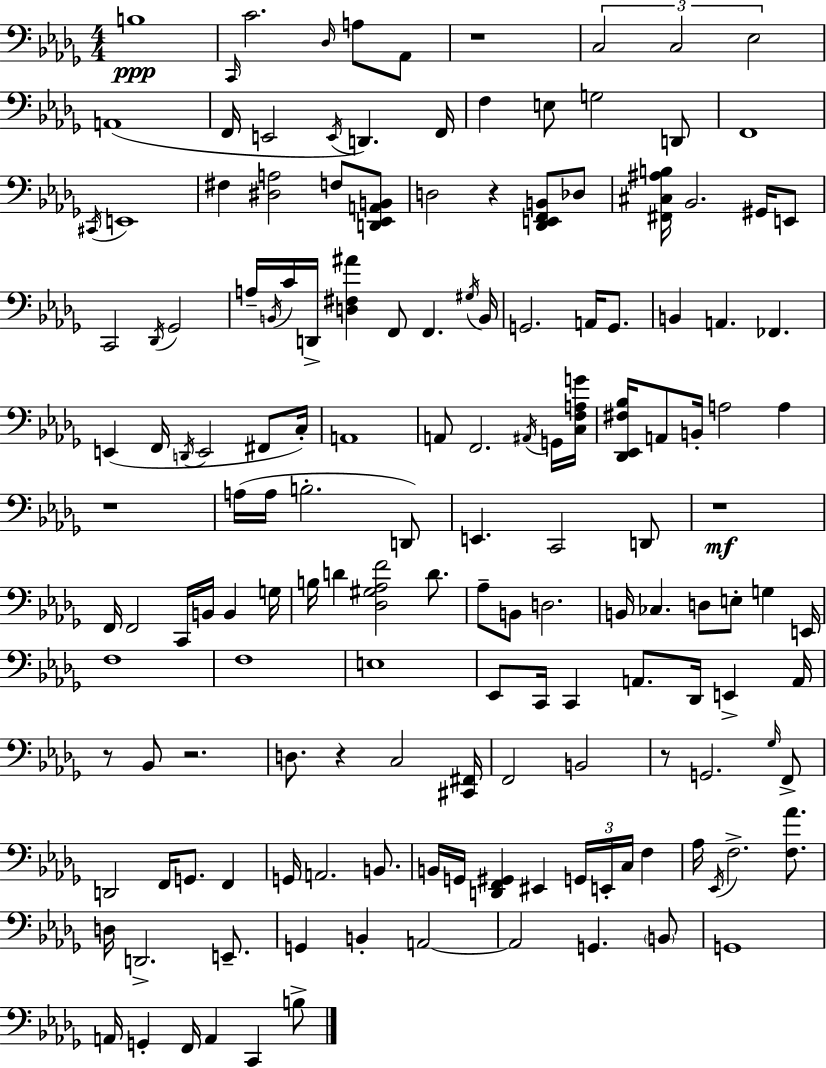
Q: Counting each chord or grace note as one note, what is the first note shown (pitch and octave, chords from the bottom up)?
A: B3